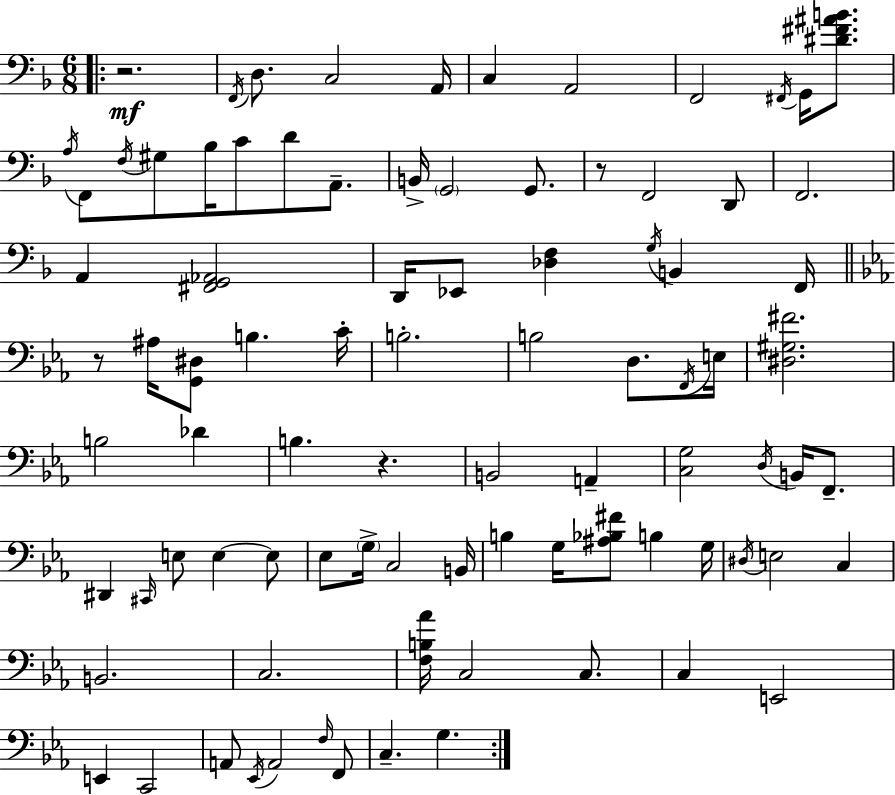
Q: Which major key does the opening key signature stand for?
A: F major